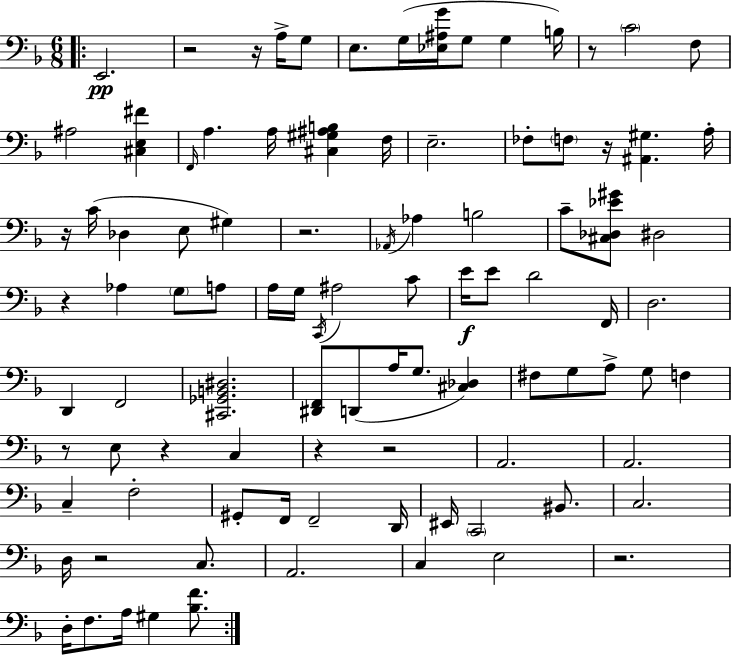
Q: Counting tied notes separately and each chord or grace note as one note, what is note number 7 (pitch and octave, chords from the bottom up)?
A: G3